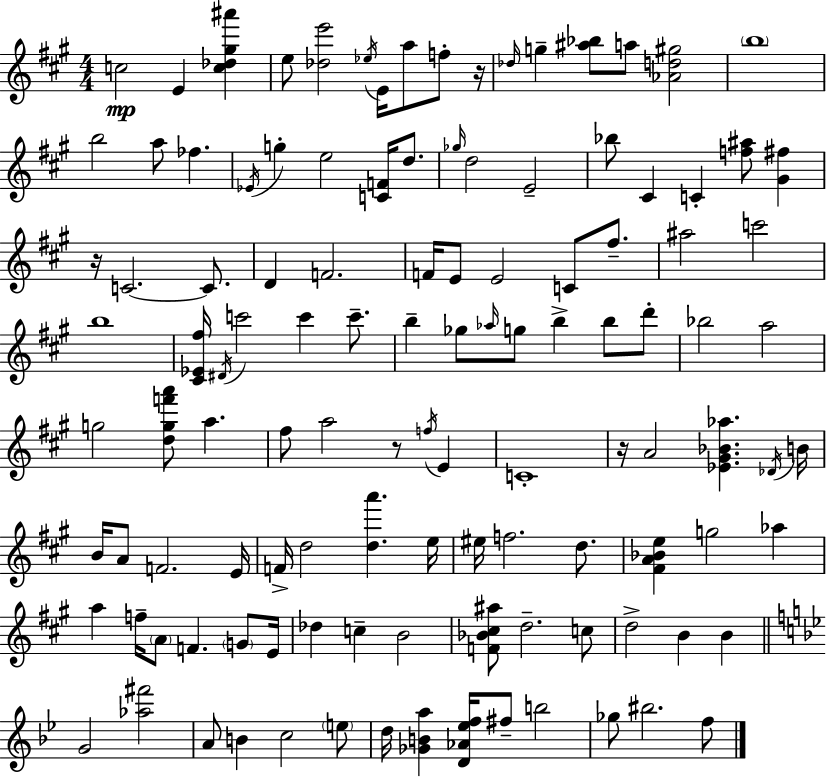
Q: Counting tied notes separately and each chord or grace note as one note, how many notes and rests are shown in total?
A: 116